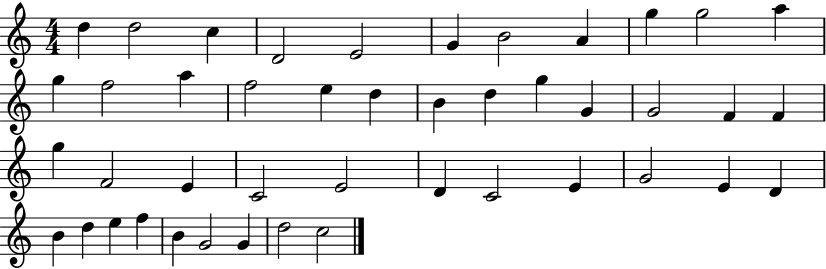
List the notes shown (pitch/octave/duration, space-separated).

D5/q D5/h C5/q D4/h E4/h G4/q B4/h A4/q G5/q G5/h A5/q G5/q F5/h A5/q F5/h E5/q D5/q B4/q D5/q G5/q G4/q G4/h F4/q F4/q G5/q F4/h E4/q C4/h E4/h D4/q C4/h E4/q G4/h E4/q D4/q B4/q D5/q E5/q F5/q B4/q G4/h G4/q D5/h C5/h